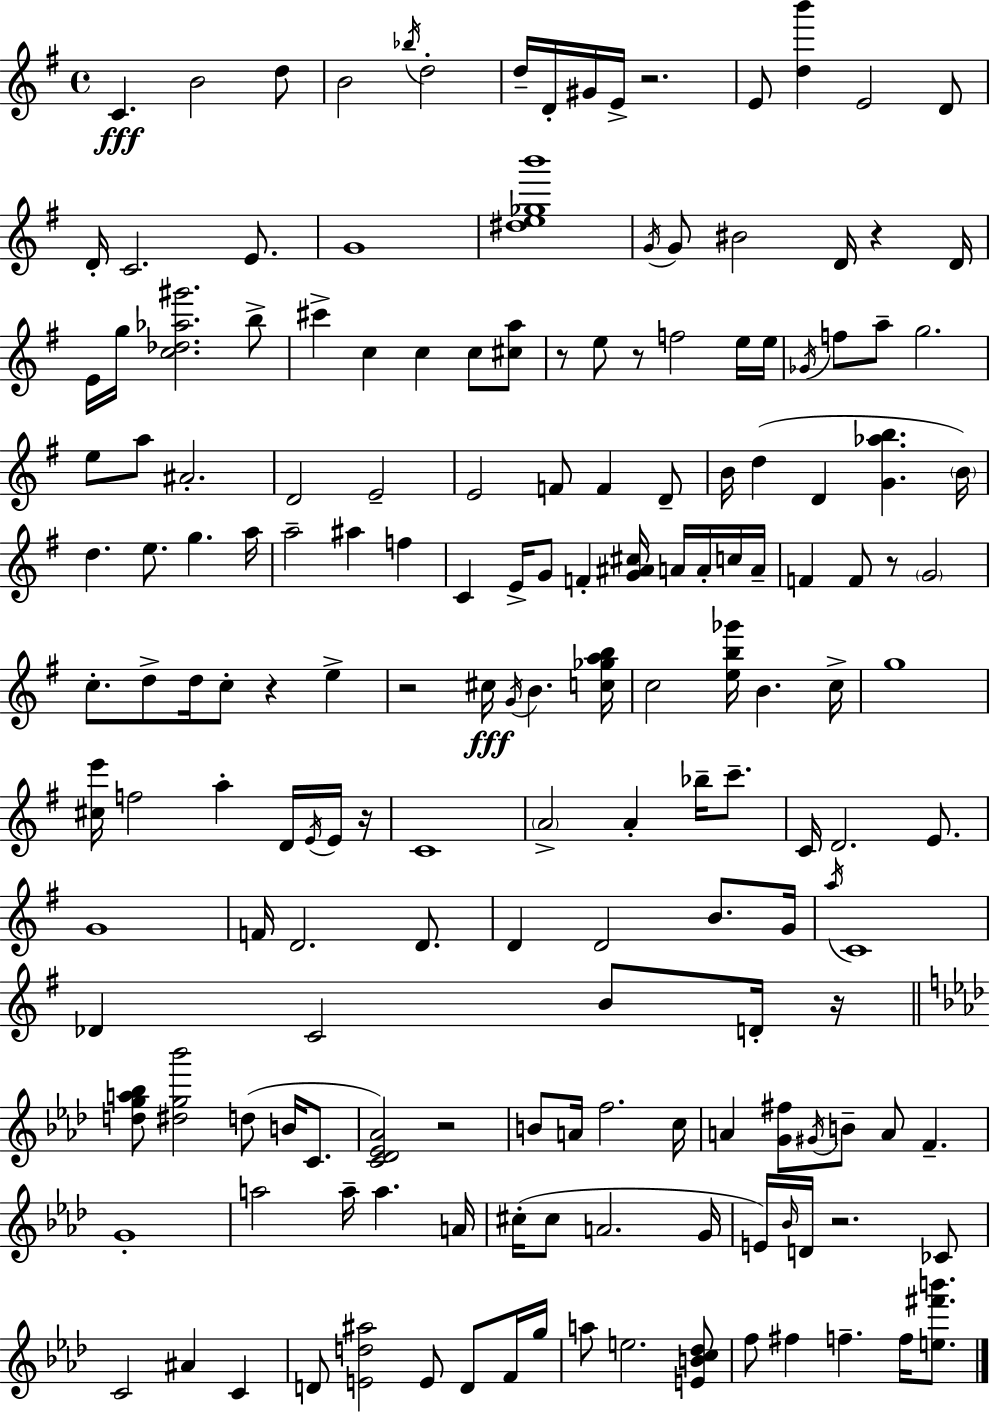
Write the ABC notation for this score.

X:1
T:
M:C
L:1/8
K:G
!fff!C3 B4 d | B4 {/_b/2} .d4 | !tenuto!d/2 .D/2 ^G/2 !accent!E/2 z6 | E [db']2 E4 D |
.D/2 C6 E3/2 | G8 | [^de_gb']8 | {/G/2} G ^B4 D/2 z2 D/2 |
E/2 g/2 [c_d_a^g']6 !accent!b | !accent!^c'2 =c2 =c2 =c [^ca] | z e z =f4 e/2 e/2 | {/_G/2} =f !tenuto!a =g6 |
e a .^A6 | D4 !tenuto!E4 | E4 =F =F2 !tenuto!D | B/2 (d2 D2 [G_ab]3 B/2) |
d3 e3/2 g3 a/2 | !tenuto!a4 ^a2 =f2 | C2 !accent!E/2 G .=F2 [G^A^c]/2 =A/2 .=A/2 =c/2 !tenuto!=A/2 | =F2 =F z G4 |
.c3/2 !accent!d d/2 .c z2 !accent!e2 | z4 !fff!^c/2 {/G/2} B3 [=c_gab]/2 | c4 [eb_g']/2 B3 !accent!c/2 | g8 |
[^ce']/2 =f4 .a2 D/2 {/E/2} E/2 z/2 | C8 | !accent!A4 .A2 !tenuto!_b/2 !tenuto!c'3/2 | C/2 D6 E3/2 |
G8 | =F/2 D6 D3/2 | D2 D4 B3/2 G/2 | {/a/2} C8 |
_D2 C4 B .=D/2 z/2 ||
K:Ab
[=dg=ab] [^dgb']4 (=d =B/2 C3/2 | [CDEA]4) z4 | =B =A/2 f6 c/2 | =A2 [G^f] {/^G/2} !tenuto!=B =A !tenuto!=F3 |
.G8 | =a4 !tenuto!=a/2 =a3 =A/2 | (.^c/2 ^c =A6 G/2 | =E/2) {B/2} =D/2 z6 _C |
C4 ^A2 C2 | =D [=E=d^a]4 =E =D F/2 g/2 | =a =e6 [=E=Bcd] | f ^f2 !tenuto!=f3 =f/2 [=e^f'=b']3/2 |]